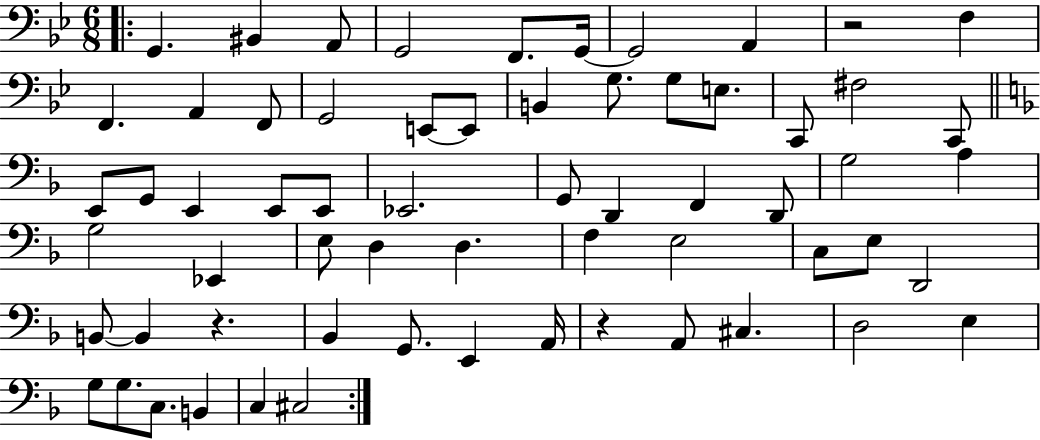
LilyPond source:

{
  \clef bass
  \numericTimeSignature
  \time 6/8
  \key bes \major
  \repeat volta 2 { \bar ".|:" g,4. bis,4 a,8 | g,2 f,8. g,16~ | g,2 a,4 | r2 f4 | \break f,4. a,4 f,8 | g,2 e,8~ e,8 | b,4 g8. g8 e8. | c,8 fis2 c,8 | \break \bar "||" \break \key f \major e,8 g,8 e,4 e,8 e,8 | ees,2. | g,8 d,4 f,4 d,8 | g2 a4 | \break g2 ees,4 | e8 d4 d4. | f4 e2 | c8 e8 d,2 | \break b,8~ b,4 r4. | bes,4 g,8. e,4 a,16 | r4 a,8 cis4. | d2 e4 | \break g8 g8. c8. b,4 | c4 cis2 | }
}